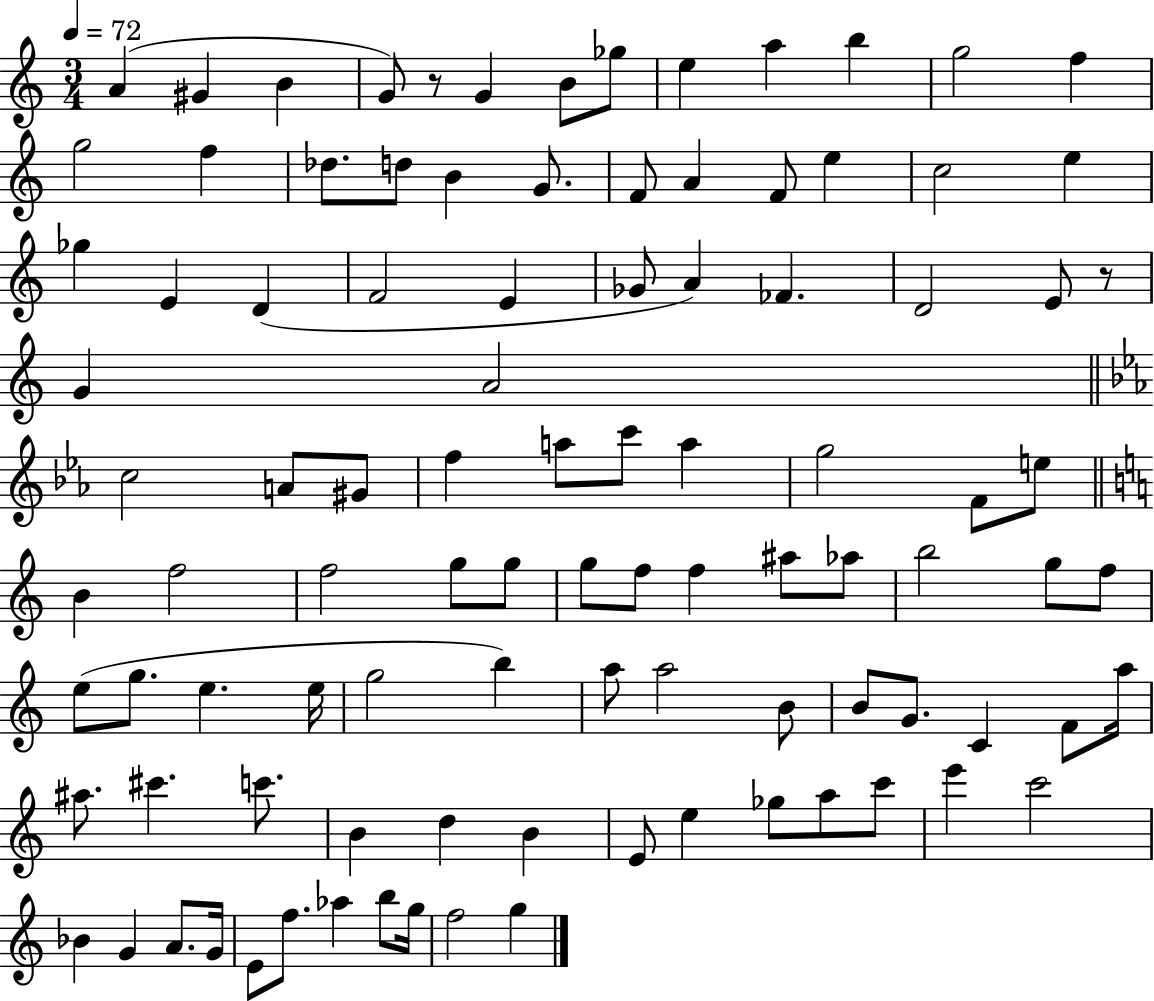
A4/q G#4/q B4/q G4/e R/e G4/q B4/e Gb5/e E5/q A5/q B5/q G5/h F5/q G5/h F5/q Db5/e. D5/e B4/q G4/e. F4/e A4/q F4/e E5/q C5/h E5/q Gb5/q E4/q D4/q F4/h E4/q Gb4/e A4/q Fb4/q. D4/h E4/e R/e G4/q A4/h C5/h A4/e G#4/e F5/q A5/e C6/e A5/q G5/h F4/e E5/e B4/q F5/h F5/h G5/e G5/e G5/e F5/e F5/q A#5/e Ab5/e B5/h G5/e F5/e E5/e G5/e. E5/q. E5/s G5/h B5/q A5/e A5/h B4/e B4/e G4/e. C4/q F4/e A5/s A#5/e. C#6/q. C6/e. B4/q D5/q B4/q E4/e E5/q Gb5/e A5/e C6/e E6/q C6/h Bb4/q G4/q A4/e. G4/s E4/e F5/e. Ab5/q B5/e G5/s F5/h G5/q